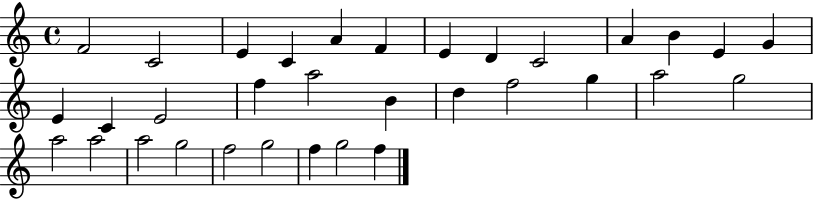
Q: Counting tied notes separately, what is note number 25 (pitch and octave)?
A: A5